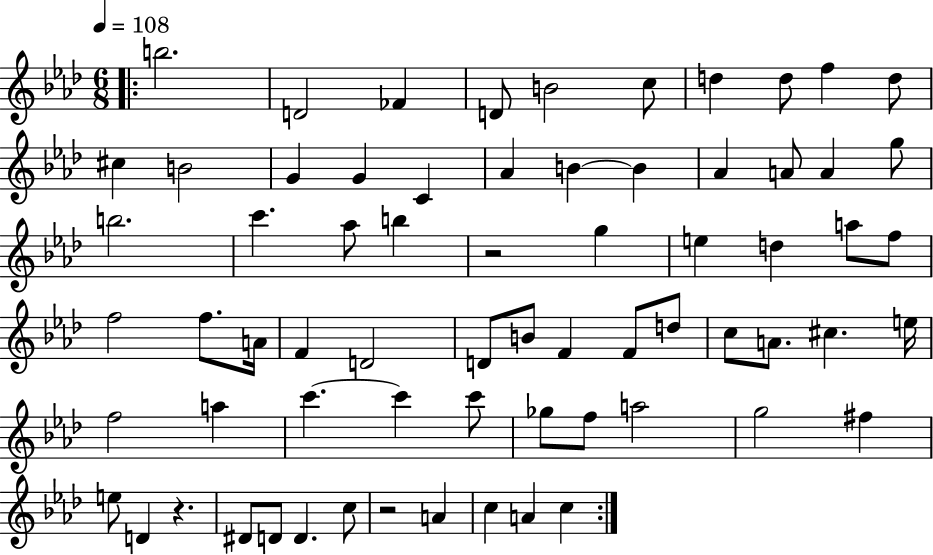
{
  \clef treble
  \numericTimeSignature
  \time 6/8
  \key aes \major
  \tempo 4 = 108
  \repeat volta 2 { \bar ".|:" b''2. | d'2 fes'4 | d'8 b'2 c''8 | d''4 d''8 f''4 d''8 | \break cis''4 b'2 | g'4 g'4 c'4 | aes'4 b'4~ b'4 | aes'4 a'8 a'4 g''8 | \break b''2. | c'''4. aes''8 b''4 | r2 g''4 | e''4 d''4 a''8 f''8 | \break f''2 f''8. a'16 | f'4 d'2 | d'8 b'8 f'4 f'8 d''8 | c''8 a'8. cis''4. e''16 | \break f''2 a''4 | c'''4.~ c'''4 c'''8 | ges''8 f''8 a''2 | g''2 fis''4 | \break e''8 d'4 r4. | dis'8 d'8 d'4. c''8 | r2 a'4 | c''4 a'4 c''4 | \break }
}